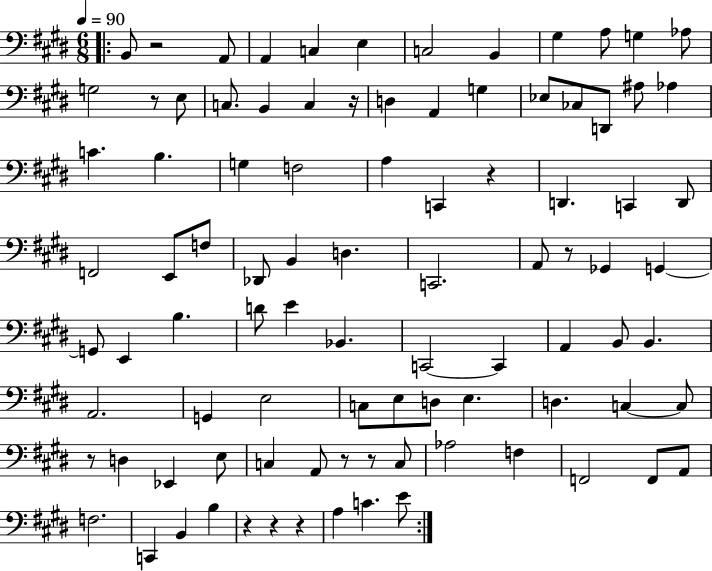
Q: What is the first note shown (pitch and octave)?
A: B2